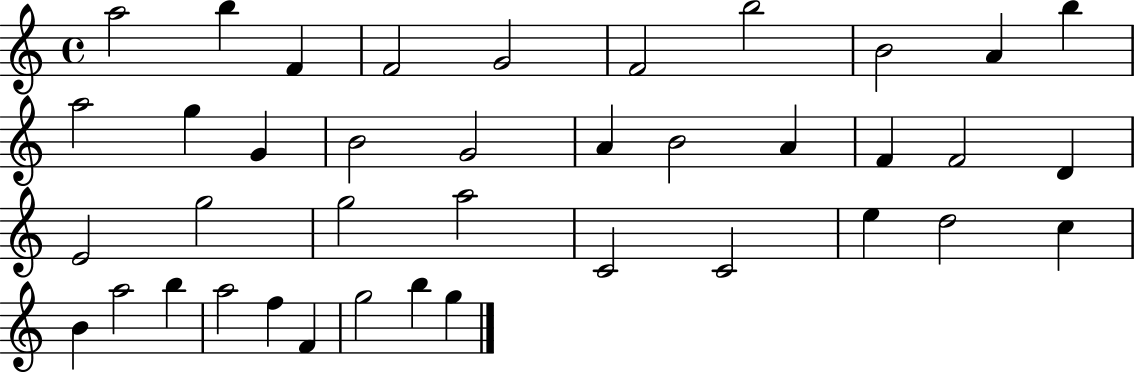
X:1
T:
M:C
L:1/8
K:C
a4 b2 F2 | F4 G4 | F4 b4 | B4 A2 b2 |
a4 g2 G2 | B4 G4 | A2 B4 A2 | F2 F4 D2 |
E4 g4 | g4 a4 | C4 C4 | e2 d4 c2 |
B2 a4 b2 | a4 f2 F2 | g4 b2 g2 |]